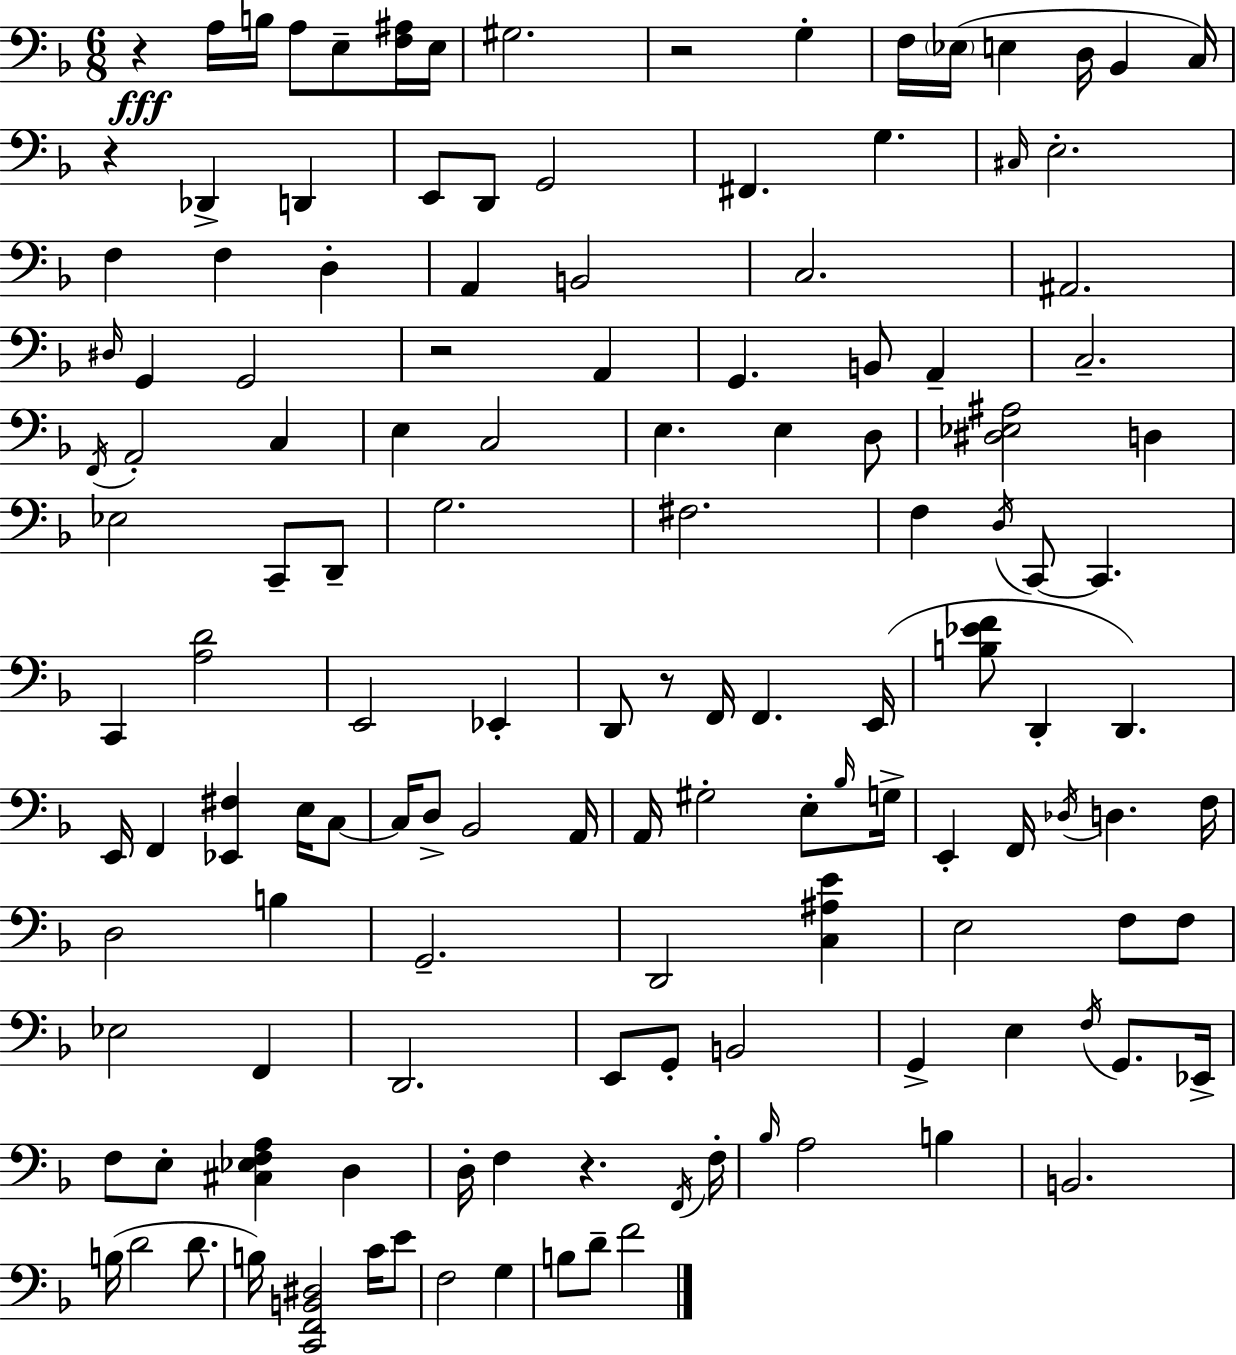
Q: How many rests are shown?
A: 6